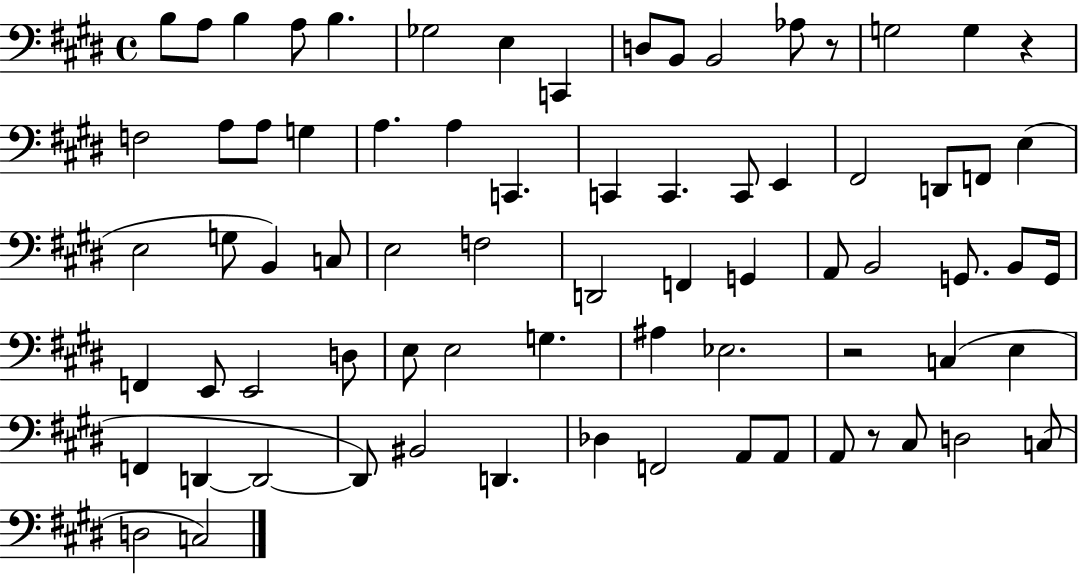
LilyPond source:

{
  \clef bass
  \time 4/4
  \defaultTimeSignature
  \key e \major
  b8 a8 b4 a8 b4. | ges2 e4 c,4 | d8 b,8 b,2 aes8 r8 | g2 g4 r4 | \break f2 a8 a8 g4 | a4. a4 c,4. | c,4 c,4. c,8 e,4 | fis,2 d,8 f,8 e4( | \break e2 g8 b,4) c8 | e2 f2 | d,2 f,4 g,4 | a,8 b,2 g,8. b,8 g,16 | \break f,4 e,8 e,2 d8 | e8 e2 g4. | ais4 ees2. | r2 c4( e4 | \break f,4 d,4~ d,2~ | d,8) bis,2 d,4. | des4 f,2 a,8 a,8 | a,8 r8 cis8 d2 c8( | \break d2 c2) | \bar "|."
}